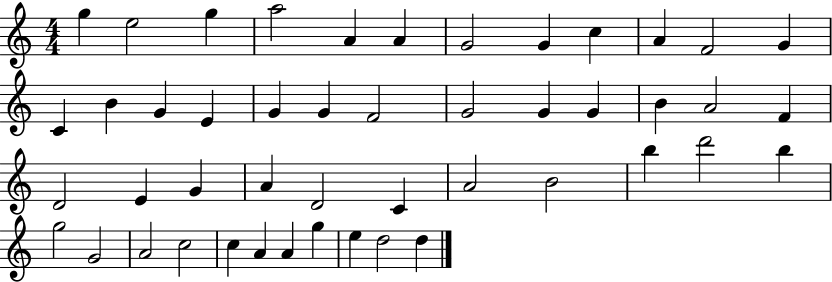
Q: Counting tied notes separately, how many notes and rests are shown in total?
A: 47